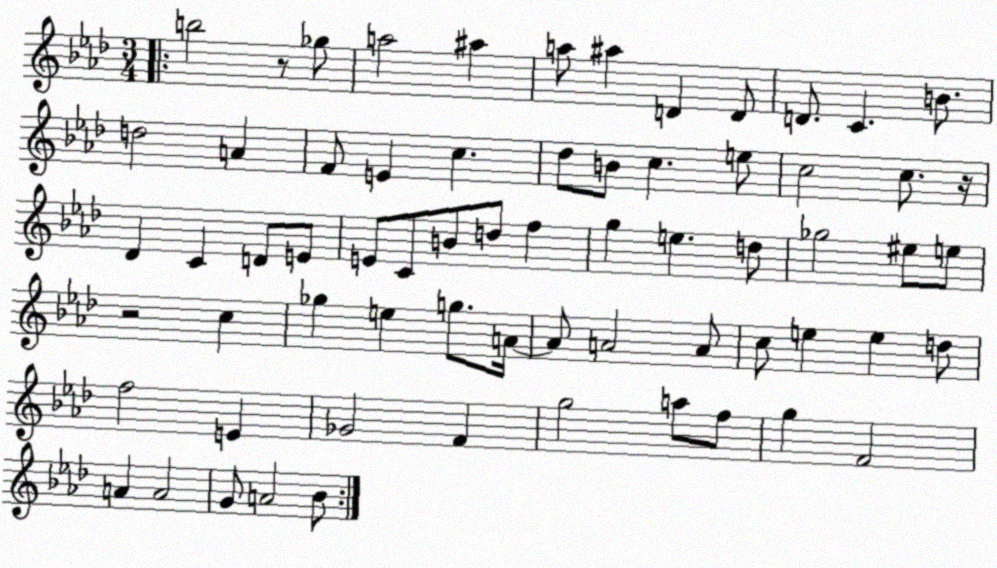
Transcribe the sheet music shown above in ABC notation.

X:1
T:
M:3/4
L:1/8
K:Ab
|: =b4 z _g | =a4 ^a2 | =a ^a2 =D2 =D | =D3/2 C3 =B3/2 |
=d4 =A2 | F =E2 c3 | d =B c3 =e | c4 c3/2 z/2 |
D2 C2 =D =E | =E C =B =d f2 | g2 =e3 =d | _g4 ^e =e |
z4 c2 | _g2 =e2 =g3/2 =A/2- | =A =A4 =A | c =e2 =e2 =d |
f4 =E2 | _G4 F2 | g4 =a f | g2 F4 |
=A2 =A4 | G =A4 B :|